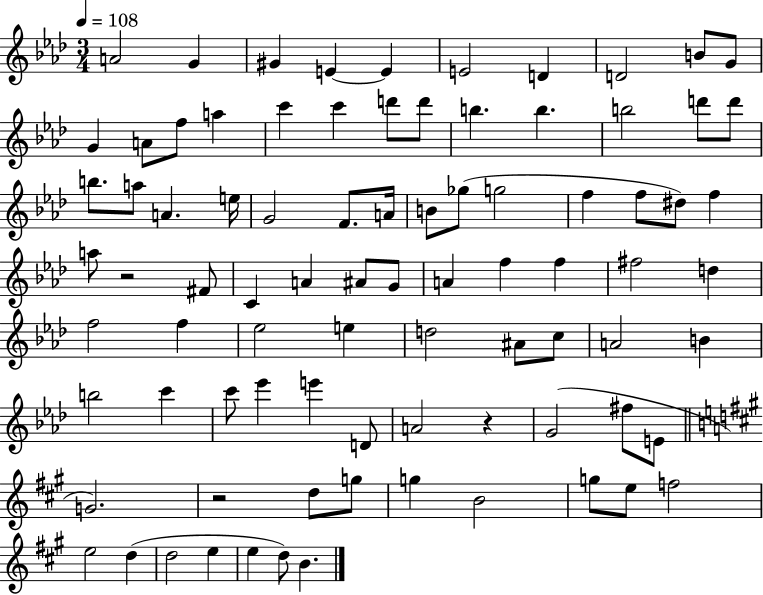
{
  \clef treble
  \numericTimeSignature
  \time 3/4
  \key aes \major
  \tempo 4 = 108
  a'2 g'4 | gis'4 e'4~ e'4 | e'2 d'4 | d'2 b'8 g'8 | \break g'4 a'8 f''8 a''4 | c'''4 c'''4 d'''8 d'''8 | b''4. b''4. | b''2 d'''8 d'''8 | \break b''8. a''8 a'4. e''16 | g'2 f'8. a'16 | b'8 ges''8( g''2 | f''4 f''8 dis''8) f''4 | \break a''8 r2 fis'8 | c'4 a'4 ais'8 g'8 | a'4 f''4 f''4 | fis''2 d''4 | \break f''2 f''4 | ees''2 e''4 | d''2 ais'8 c''8 | a'2 b'4 | \break b''2 c'''4 | c'''8 ees'''4 e'''4 d'8 | a'2 r4 | g'2( fis''8 e'8 | \break \bar "||" \break \key a \major g'2.) | r2 d''8 g''8 | g''4 b'2 | g''8 e''8 f''2 | \break e''2 d''4( | d''2 e''4 | e''4 d''8) b'4. | \bar "|."
}